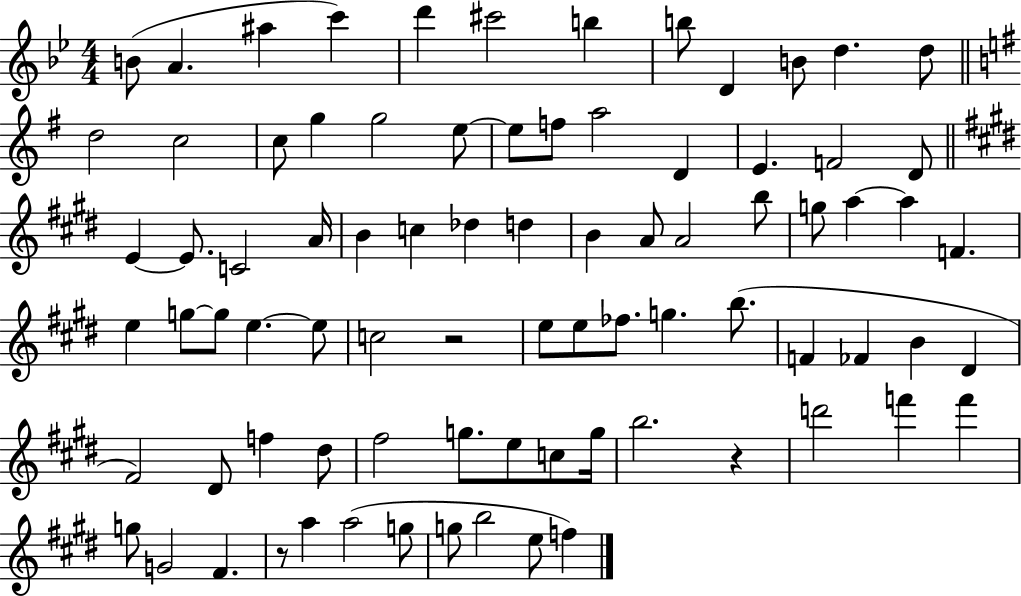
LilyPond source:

{
  \clef treble
  \numericTimeSignature
  \time 4/4
  \key bes \major
  b'8( a'4. ais''4 c'''4) | d'''4 cis'''2 b''4 | b''8 d'4 b'8 d''4. d''8 | \bar "||" \break \key g \major d''2 c''2 | c''8 g''4 g''2 e''8~ | e''8 f''8 a''2 d'4 | e'4. f'2 d'8 | \break \bar "||" \break \key e \major e'4~ e'8. c'2 a'16 | b'4 c''4 des''4 d''4 | b'4 a'8 a'2 b''8 | g''8 a''4~ a''4 f'4. | \break e''4 g''8~ g''8 e''4.~ e''8 | c''2 r2 | e''8 e''8 fes''8. g''4. b''8.( | f'4 fes'4 b'4 dis'4 | \break fis'2) dis'8 f''4 dis''8 | fis''2 g''8. e''8 c''8 g''16 | b''2. r4 | d'''2 f'''4 f'''4 | \break g''8 g'2 fis'4. | r8 a''4 a''2( g''8 | g''8 b''2 e''8 f''4) | \bar "|."
}